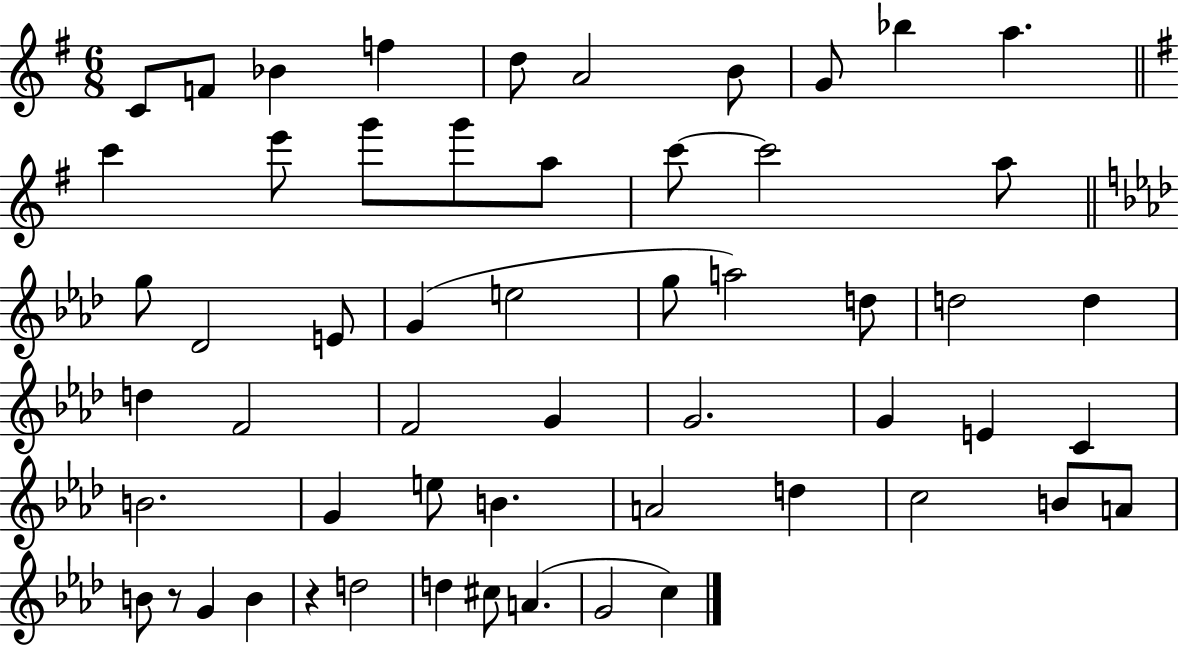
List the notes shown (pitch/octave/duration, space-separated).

C4/e F4/e Bb4/q F5/q D5/e A4/h B4/e G4/e Bb5/q A5/q. C6/q E6/e G6/e G6/e A5/e C6/e C6/h A5/e G5/e Db4/h E4/e G4/q E5/h G5/e A5/h D5/e D5/h D5/q D5/q F4/h F4/h G4/q G4/h. G4/q E4/q C4/q B4/h. G4/q E5/e B4/q. A4/h D5/q C5/h B4/e A4/e B4/e R/e G4/q B4/q R/q D5/h D5/q C#5/e A4/q. G4/h C5/q